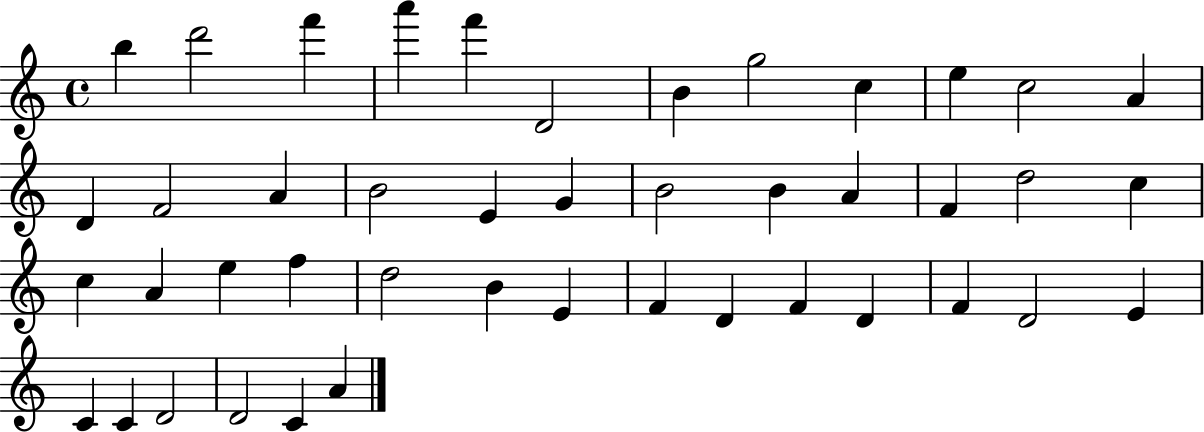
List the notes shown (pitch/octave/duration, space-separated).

B5/q D6/h F6/q A6/q F6/q D4/h B4/q G5/h C5/q E5/q C5/h A4/q D4/q F4/h A4/q B4/h E4/q G4/q B4/h B4/q A4/q F4/q D5/h C5/q C5/q A4/q E5/q F5/q D5/h B4/q E4/q F4/q D4/q F4/q D4/q F4/q D4/h E4/q C4/q C4/q D4/h D4/h C4/q A4/q